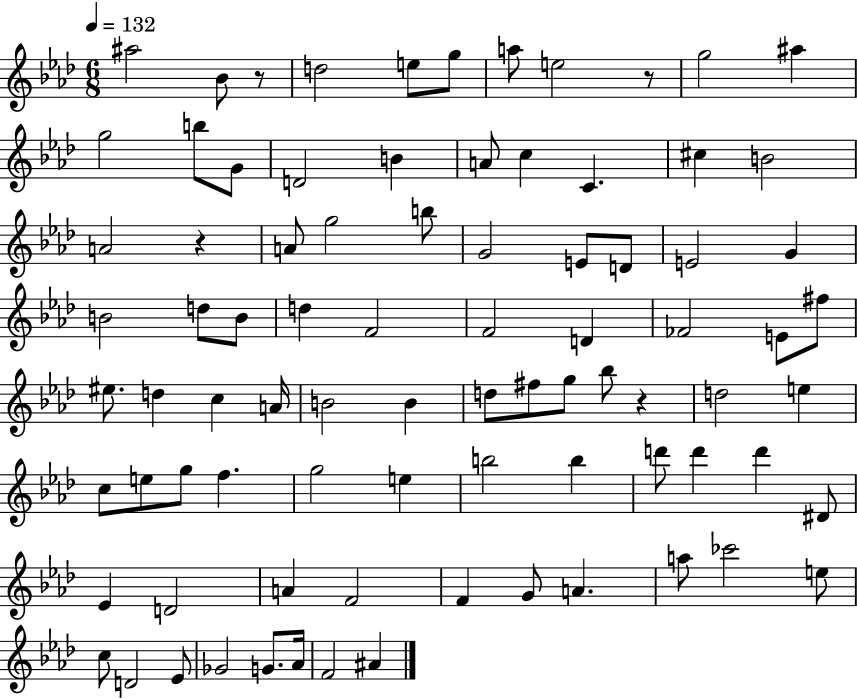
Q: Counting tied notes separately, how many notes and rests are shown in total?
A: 84